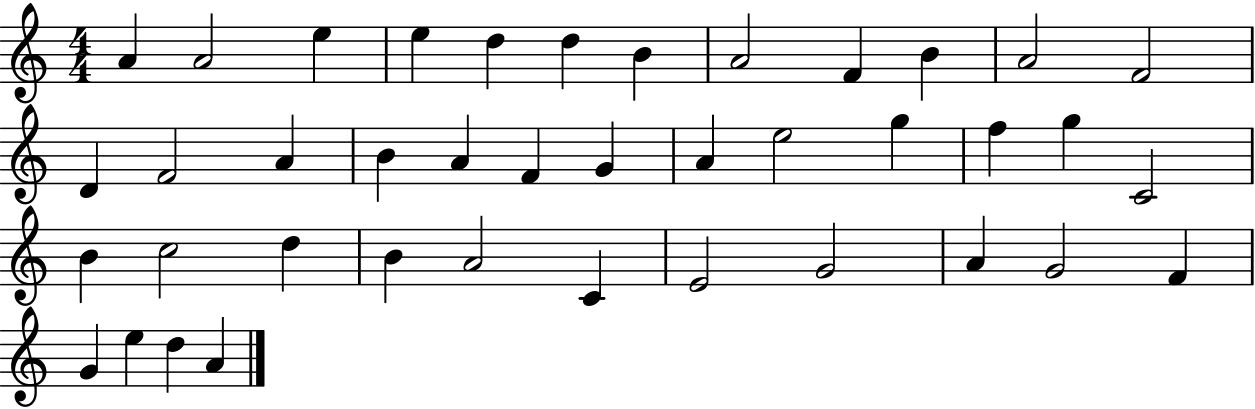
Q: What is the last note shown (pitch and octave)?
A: A4